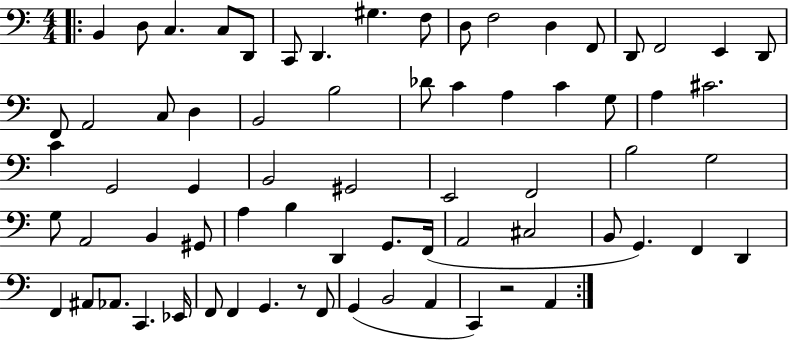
{
  \clef bass
  \numericTimeSignature
  \time 4/4
  \key c \major
  \repeat volta 2 { \bar ".|:" b,4 d8 c4. c8 d,8 | c,8 d,4. gis4. f8 | d8 f2 d4 f,8 | d,8 f,2 e,4 d,8 | \break f,8 a,2 c8 d4 | b,2 b2 | des'8 c'4 a4 c'4 g8 | a4 cis'2. | \break c'4 g,2 g,4 | b,2 gis,2 | e,2 f,2 | b2 g2 | \break g8 a,2 b,4 gis,8 | a4 b4 d,4 g,8. f,16( | a,2 cis2 | b,8 g,4.) f,4 d,4 | \break f,4 ais,8 aes,8. c,4. ees,16 | f,8 f,4 g,4. r8 f,8 | g,4( b,2 a,4 | c,4) r2 a,4 | \break }
}